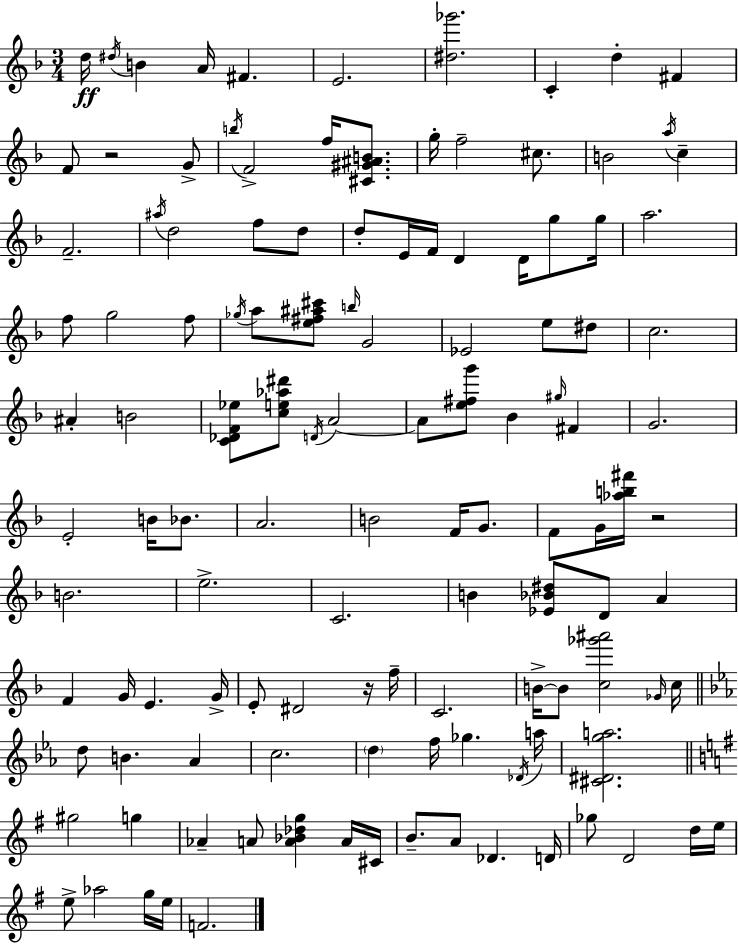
D5/s {D#5/s} B4/q A4/s F#4/q. E4/h. [D#5,Gb6]/h. C4/q D5/q F#4/q F4/e R/h G4/e {B5/s} F4/h F5/s [C#4,G#4,A#4,B4]/e. G5/s F5/h C#5/e. B4/h {A5/s} C5/q F4/h. {A#5/s} D5/h F5/e D5/e D5/e E4/s F4/s D4/q D4/s G5/e G5/s A5/h. F5/e G5/h F5/e {Gb5/s} A5/e [E5,F#5,A#5,C#6]/e {B5/s} G4/h Eb4/h E5/e D#5/e C5/h. A#4/q B4/h [C4,Db4,F4,Eb5]/e [C5,E5,Ab5,D#6]/e {D4/s} A4/h A4/e [E5,F#5,G6]/e Bb4/q {G#5/s} F#4/q G4/h. E4/h B4/s Bb4/e. A4/h. B4/h F4/s G4/e. F4/e G4/s [Ab5,B5,F#6]/s R/h B4/h. E5/h. C4/h. B4/q [Eb4,Bb4,D#5]/e D4/e A4/q F4/q G4/s E4/q. G4/s E4/e D#4/h R/s F5/s C4/h. B4/s B4/e [C5,Gb6,A#6]/h {Gb4/s} C5/s D5/e B4/q. Ab4/q C5/h. D5/q F5/s Gb5/q. {Db4/s} A5/s [C#4,D#4,G5,A5]/h. G#5/h G5/q Ab4/q A4/e [A4,Bb4,Db5,G5]/q A4/s C#4/s B4/e. A4/e Db4/q. D4/s Gb5/e D4/h D5/s E5/s E5/e Ab5/h G5/s E5/s F4/h.